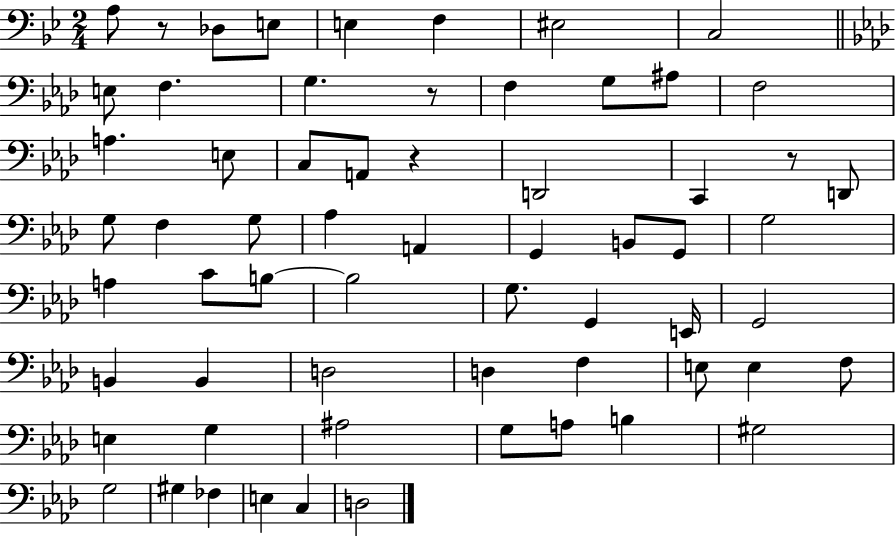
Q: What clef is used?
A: bass